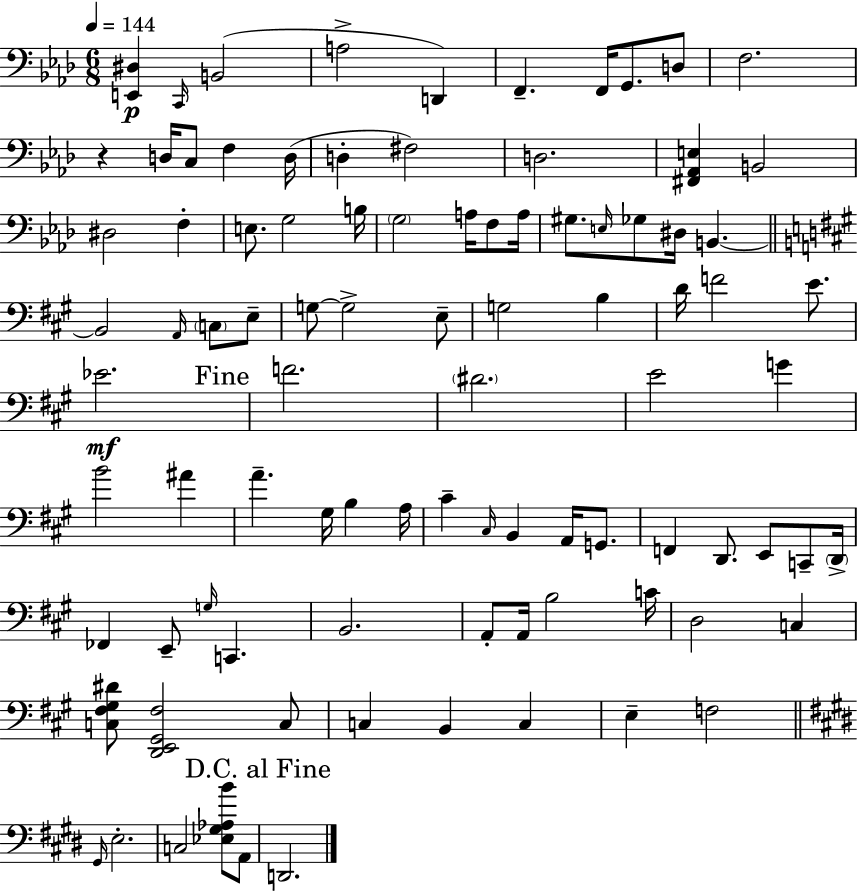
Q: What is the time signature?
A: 6/8